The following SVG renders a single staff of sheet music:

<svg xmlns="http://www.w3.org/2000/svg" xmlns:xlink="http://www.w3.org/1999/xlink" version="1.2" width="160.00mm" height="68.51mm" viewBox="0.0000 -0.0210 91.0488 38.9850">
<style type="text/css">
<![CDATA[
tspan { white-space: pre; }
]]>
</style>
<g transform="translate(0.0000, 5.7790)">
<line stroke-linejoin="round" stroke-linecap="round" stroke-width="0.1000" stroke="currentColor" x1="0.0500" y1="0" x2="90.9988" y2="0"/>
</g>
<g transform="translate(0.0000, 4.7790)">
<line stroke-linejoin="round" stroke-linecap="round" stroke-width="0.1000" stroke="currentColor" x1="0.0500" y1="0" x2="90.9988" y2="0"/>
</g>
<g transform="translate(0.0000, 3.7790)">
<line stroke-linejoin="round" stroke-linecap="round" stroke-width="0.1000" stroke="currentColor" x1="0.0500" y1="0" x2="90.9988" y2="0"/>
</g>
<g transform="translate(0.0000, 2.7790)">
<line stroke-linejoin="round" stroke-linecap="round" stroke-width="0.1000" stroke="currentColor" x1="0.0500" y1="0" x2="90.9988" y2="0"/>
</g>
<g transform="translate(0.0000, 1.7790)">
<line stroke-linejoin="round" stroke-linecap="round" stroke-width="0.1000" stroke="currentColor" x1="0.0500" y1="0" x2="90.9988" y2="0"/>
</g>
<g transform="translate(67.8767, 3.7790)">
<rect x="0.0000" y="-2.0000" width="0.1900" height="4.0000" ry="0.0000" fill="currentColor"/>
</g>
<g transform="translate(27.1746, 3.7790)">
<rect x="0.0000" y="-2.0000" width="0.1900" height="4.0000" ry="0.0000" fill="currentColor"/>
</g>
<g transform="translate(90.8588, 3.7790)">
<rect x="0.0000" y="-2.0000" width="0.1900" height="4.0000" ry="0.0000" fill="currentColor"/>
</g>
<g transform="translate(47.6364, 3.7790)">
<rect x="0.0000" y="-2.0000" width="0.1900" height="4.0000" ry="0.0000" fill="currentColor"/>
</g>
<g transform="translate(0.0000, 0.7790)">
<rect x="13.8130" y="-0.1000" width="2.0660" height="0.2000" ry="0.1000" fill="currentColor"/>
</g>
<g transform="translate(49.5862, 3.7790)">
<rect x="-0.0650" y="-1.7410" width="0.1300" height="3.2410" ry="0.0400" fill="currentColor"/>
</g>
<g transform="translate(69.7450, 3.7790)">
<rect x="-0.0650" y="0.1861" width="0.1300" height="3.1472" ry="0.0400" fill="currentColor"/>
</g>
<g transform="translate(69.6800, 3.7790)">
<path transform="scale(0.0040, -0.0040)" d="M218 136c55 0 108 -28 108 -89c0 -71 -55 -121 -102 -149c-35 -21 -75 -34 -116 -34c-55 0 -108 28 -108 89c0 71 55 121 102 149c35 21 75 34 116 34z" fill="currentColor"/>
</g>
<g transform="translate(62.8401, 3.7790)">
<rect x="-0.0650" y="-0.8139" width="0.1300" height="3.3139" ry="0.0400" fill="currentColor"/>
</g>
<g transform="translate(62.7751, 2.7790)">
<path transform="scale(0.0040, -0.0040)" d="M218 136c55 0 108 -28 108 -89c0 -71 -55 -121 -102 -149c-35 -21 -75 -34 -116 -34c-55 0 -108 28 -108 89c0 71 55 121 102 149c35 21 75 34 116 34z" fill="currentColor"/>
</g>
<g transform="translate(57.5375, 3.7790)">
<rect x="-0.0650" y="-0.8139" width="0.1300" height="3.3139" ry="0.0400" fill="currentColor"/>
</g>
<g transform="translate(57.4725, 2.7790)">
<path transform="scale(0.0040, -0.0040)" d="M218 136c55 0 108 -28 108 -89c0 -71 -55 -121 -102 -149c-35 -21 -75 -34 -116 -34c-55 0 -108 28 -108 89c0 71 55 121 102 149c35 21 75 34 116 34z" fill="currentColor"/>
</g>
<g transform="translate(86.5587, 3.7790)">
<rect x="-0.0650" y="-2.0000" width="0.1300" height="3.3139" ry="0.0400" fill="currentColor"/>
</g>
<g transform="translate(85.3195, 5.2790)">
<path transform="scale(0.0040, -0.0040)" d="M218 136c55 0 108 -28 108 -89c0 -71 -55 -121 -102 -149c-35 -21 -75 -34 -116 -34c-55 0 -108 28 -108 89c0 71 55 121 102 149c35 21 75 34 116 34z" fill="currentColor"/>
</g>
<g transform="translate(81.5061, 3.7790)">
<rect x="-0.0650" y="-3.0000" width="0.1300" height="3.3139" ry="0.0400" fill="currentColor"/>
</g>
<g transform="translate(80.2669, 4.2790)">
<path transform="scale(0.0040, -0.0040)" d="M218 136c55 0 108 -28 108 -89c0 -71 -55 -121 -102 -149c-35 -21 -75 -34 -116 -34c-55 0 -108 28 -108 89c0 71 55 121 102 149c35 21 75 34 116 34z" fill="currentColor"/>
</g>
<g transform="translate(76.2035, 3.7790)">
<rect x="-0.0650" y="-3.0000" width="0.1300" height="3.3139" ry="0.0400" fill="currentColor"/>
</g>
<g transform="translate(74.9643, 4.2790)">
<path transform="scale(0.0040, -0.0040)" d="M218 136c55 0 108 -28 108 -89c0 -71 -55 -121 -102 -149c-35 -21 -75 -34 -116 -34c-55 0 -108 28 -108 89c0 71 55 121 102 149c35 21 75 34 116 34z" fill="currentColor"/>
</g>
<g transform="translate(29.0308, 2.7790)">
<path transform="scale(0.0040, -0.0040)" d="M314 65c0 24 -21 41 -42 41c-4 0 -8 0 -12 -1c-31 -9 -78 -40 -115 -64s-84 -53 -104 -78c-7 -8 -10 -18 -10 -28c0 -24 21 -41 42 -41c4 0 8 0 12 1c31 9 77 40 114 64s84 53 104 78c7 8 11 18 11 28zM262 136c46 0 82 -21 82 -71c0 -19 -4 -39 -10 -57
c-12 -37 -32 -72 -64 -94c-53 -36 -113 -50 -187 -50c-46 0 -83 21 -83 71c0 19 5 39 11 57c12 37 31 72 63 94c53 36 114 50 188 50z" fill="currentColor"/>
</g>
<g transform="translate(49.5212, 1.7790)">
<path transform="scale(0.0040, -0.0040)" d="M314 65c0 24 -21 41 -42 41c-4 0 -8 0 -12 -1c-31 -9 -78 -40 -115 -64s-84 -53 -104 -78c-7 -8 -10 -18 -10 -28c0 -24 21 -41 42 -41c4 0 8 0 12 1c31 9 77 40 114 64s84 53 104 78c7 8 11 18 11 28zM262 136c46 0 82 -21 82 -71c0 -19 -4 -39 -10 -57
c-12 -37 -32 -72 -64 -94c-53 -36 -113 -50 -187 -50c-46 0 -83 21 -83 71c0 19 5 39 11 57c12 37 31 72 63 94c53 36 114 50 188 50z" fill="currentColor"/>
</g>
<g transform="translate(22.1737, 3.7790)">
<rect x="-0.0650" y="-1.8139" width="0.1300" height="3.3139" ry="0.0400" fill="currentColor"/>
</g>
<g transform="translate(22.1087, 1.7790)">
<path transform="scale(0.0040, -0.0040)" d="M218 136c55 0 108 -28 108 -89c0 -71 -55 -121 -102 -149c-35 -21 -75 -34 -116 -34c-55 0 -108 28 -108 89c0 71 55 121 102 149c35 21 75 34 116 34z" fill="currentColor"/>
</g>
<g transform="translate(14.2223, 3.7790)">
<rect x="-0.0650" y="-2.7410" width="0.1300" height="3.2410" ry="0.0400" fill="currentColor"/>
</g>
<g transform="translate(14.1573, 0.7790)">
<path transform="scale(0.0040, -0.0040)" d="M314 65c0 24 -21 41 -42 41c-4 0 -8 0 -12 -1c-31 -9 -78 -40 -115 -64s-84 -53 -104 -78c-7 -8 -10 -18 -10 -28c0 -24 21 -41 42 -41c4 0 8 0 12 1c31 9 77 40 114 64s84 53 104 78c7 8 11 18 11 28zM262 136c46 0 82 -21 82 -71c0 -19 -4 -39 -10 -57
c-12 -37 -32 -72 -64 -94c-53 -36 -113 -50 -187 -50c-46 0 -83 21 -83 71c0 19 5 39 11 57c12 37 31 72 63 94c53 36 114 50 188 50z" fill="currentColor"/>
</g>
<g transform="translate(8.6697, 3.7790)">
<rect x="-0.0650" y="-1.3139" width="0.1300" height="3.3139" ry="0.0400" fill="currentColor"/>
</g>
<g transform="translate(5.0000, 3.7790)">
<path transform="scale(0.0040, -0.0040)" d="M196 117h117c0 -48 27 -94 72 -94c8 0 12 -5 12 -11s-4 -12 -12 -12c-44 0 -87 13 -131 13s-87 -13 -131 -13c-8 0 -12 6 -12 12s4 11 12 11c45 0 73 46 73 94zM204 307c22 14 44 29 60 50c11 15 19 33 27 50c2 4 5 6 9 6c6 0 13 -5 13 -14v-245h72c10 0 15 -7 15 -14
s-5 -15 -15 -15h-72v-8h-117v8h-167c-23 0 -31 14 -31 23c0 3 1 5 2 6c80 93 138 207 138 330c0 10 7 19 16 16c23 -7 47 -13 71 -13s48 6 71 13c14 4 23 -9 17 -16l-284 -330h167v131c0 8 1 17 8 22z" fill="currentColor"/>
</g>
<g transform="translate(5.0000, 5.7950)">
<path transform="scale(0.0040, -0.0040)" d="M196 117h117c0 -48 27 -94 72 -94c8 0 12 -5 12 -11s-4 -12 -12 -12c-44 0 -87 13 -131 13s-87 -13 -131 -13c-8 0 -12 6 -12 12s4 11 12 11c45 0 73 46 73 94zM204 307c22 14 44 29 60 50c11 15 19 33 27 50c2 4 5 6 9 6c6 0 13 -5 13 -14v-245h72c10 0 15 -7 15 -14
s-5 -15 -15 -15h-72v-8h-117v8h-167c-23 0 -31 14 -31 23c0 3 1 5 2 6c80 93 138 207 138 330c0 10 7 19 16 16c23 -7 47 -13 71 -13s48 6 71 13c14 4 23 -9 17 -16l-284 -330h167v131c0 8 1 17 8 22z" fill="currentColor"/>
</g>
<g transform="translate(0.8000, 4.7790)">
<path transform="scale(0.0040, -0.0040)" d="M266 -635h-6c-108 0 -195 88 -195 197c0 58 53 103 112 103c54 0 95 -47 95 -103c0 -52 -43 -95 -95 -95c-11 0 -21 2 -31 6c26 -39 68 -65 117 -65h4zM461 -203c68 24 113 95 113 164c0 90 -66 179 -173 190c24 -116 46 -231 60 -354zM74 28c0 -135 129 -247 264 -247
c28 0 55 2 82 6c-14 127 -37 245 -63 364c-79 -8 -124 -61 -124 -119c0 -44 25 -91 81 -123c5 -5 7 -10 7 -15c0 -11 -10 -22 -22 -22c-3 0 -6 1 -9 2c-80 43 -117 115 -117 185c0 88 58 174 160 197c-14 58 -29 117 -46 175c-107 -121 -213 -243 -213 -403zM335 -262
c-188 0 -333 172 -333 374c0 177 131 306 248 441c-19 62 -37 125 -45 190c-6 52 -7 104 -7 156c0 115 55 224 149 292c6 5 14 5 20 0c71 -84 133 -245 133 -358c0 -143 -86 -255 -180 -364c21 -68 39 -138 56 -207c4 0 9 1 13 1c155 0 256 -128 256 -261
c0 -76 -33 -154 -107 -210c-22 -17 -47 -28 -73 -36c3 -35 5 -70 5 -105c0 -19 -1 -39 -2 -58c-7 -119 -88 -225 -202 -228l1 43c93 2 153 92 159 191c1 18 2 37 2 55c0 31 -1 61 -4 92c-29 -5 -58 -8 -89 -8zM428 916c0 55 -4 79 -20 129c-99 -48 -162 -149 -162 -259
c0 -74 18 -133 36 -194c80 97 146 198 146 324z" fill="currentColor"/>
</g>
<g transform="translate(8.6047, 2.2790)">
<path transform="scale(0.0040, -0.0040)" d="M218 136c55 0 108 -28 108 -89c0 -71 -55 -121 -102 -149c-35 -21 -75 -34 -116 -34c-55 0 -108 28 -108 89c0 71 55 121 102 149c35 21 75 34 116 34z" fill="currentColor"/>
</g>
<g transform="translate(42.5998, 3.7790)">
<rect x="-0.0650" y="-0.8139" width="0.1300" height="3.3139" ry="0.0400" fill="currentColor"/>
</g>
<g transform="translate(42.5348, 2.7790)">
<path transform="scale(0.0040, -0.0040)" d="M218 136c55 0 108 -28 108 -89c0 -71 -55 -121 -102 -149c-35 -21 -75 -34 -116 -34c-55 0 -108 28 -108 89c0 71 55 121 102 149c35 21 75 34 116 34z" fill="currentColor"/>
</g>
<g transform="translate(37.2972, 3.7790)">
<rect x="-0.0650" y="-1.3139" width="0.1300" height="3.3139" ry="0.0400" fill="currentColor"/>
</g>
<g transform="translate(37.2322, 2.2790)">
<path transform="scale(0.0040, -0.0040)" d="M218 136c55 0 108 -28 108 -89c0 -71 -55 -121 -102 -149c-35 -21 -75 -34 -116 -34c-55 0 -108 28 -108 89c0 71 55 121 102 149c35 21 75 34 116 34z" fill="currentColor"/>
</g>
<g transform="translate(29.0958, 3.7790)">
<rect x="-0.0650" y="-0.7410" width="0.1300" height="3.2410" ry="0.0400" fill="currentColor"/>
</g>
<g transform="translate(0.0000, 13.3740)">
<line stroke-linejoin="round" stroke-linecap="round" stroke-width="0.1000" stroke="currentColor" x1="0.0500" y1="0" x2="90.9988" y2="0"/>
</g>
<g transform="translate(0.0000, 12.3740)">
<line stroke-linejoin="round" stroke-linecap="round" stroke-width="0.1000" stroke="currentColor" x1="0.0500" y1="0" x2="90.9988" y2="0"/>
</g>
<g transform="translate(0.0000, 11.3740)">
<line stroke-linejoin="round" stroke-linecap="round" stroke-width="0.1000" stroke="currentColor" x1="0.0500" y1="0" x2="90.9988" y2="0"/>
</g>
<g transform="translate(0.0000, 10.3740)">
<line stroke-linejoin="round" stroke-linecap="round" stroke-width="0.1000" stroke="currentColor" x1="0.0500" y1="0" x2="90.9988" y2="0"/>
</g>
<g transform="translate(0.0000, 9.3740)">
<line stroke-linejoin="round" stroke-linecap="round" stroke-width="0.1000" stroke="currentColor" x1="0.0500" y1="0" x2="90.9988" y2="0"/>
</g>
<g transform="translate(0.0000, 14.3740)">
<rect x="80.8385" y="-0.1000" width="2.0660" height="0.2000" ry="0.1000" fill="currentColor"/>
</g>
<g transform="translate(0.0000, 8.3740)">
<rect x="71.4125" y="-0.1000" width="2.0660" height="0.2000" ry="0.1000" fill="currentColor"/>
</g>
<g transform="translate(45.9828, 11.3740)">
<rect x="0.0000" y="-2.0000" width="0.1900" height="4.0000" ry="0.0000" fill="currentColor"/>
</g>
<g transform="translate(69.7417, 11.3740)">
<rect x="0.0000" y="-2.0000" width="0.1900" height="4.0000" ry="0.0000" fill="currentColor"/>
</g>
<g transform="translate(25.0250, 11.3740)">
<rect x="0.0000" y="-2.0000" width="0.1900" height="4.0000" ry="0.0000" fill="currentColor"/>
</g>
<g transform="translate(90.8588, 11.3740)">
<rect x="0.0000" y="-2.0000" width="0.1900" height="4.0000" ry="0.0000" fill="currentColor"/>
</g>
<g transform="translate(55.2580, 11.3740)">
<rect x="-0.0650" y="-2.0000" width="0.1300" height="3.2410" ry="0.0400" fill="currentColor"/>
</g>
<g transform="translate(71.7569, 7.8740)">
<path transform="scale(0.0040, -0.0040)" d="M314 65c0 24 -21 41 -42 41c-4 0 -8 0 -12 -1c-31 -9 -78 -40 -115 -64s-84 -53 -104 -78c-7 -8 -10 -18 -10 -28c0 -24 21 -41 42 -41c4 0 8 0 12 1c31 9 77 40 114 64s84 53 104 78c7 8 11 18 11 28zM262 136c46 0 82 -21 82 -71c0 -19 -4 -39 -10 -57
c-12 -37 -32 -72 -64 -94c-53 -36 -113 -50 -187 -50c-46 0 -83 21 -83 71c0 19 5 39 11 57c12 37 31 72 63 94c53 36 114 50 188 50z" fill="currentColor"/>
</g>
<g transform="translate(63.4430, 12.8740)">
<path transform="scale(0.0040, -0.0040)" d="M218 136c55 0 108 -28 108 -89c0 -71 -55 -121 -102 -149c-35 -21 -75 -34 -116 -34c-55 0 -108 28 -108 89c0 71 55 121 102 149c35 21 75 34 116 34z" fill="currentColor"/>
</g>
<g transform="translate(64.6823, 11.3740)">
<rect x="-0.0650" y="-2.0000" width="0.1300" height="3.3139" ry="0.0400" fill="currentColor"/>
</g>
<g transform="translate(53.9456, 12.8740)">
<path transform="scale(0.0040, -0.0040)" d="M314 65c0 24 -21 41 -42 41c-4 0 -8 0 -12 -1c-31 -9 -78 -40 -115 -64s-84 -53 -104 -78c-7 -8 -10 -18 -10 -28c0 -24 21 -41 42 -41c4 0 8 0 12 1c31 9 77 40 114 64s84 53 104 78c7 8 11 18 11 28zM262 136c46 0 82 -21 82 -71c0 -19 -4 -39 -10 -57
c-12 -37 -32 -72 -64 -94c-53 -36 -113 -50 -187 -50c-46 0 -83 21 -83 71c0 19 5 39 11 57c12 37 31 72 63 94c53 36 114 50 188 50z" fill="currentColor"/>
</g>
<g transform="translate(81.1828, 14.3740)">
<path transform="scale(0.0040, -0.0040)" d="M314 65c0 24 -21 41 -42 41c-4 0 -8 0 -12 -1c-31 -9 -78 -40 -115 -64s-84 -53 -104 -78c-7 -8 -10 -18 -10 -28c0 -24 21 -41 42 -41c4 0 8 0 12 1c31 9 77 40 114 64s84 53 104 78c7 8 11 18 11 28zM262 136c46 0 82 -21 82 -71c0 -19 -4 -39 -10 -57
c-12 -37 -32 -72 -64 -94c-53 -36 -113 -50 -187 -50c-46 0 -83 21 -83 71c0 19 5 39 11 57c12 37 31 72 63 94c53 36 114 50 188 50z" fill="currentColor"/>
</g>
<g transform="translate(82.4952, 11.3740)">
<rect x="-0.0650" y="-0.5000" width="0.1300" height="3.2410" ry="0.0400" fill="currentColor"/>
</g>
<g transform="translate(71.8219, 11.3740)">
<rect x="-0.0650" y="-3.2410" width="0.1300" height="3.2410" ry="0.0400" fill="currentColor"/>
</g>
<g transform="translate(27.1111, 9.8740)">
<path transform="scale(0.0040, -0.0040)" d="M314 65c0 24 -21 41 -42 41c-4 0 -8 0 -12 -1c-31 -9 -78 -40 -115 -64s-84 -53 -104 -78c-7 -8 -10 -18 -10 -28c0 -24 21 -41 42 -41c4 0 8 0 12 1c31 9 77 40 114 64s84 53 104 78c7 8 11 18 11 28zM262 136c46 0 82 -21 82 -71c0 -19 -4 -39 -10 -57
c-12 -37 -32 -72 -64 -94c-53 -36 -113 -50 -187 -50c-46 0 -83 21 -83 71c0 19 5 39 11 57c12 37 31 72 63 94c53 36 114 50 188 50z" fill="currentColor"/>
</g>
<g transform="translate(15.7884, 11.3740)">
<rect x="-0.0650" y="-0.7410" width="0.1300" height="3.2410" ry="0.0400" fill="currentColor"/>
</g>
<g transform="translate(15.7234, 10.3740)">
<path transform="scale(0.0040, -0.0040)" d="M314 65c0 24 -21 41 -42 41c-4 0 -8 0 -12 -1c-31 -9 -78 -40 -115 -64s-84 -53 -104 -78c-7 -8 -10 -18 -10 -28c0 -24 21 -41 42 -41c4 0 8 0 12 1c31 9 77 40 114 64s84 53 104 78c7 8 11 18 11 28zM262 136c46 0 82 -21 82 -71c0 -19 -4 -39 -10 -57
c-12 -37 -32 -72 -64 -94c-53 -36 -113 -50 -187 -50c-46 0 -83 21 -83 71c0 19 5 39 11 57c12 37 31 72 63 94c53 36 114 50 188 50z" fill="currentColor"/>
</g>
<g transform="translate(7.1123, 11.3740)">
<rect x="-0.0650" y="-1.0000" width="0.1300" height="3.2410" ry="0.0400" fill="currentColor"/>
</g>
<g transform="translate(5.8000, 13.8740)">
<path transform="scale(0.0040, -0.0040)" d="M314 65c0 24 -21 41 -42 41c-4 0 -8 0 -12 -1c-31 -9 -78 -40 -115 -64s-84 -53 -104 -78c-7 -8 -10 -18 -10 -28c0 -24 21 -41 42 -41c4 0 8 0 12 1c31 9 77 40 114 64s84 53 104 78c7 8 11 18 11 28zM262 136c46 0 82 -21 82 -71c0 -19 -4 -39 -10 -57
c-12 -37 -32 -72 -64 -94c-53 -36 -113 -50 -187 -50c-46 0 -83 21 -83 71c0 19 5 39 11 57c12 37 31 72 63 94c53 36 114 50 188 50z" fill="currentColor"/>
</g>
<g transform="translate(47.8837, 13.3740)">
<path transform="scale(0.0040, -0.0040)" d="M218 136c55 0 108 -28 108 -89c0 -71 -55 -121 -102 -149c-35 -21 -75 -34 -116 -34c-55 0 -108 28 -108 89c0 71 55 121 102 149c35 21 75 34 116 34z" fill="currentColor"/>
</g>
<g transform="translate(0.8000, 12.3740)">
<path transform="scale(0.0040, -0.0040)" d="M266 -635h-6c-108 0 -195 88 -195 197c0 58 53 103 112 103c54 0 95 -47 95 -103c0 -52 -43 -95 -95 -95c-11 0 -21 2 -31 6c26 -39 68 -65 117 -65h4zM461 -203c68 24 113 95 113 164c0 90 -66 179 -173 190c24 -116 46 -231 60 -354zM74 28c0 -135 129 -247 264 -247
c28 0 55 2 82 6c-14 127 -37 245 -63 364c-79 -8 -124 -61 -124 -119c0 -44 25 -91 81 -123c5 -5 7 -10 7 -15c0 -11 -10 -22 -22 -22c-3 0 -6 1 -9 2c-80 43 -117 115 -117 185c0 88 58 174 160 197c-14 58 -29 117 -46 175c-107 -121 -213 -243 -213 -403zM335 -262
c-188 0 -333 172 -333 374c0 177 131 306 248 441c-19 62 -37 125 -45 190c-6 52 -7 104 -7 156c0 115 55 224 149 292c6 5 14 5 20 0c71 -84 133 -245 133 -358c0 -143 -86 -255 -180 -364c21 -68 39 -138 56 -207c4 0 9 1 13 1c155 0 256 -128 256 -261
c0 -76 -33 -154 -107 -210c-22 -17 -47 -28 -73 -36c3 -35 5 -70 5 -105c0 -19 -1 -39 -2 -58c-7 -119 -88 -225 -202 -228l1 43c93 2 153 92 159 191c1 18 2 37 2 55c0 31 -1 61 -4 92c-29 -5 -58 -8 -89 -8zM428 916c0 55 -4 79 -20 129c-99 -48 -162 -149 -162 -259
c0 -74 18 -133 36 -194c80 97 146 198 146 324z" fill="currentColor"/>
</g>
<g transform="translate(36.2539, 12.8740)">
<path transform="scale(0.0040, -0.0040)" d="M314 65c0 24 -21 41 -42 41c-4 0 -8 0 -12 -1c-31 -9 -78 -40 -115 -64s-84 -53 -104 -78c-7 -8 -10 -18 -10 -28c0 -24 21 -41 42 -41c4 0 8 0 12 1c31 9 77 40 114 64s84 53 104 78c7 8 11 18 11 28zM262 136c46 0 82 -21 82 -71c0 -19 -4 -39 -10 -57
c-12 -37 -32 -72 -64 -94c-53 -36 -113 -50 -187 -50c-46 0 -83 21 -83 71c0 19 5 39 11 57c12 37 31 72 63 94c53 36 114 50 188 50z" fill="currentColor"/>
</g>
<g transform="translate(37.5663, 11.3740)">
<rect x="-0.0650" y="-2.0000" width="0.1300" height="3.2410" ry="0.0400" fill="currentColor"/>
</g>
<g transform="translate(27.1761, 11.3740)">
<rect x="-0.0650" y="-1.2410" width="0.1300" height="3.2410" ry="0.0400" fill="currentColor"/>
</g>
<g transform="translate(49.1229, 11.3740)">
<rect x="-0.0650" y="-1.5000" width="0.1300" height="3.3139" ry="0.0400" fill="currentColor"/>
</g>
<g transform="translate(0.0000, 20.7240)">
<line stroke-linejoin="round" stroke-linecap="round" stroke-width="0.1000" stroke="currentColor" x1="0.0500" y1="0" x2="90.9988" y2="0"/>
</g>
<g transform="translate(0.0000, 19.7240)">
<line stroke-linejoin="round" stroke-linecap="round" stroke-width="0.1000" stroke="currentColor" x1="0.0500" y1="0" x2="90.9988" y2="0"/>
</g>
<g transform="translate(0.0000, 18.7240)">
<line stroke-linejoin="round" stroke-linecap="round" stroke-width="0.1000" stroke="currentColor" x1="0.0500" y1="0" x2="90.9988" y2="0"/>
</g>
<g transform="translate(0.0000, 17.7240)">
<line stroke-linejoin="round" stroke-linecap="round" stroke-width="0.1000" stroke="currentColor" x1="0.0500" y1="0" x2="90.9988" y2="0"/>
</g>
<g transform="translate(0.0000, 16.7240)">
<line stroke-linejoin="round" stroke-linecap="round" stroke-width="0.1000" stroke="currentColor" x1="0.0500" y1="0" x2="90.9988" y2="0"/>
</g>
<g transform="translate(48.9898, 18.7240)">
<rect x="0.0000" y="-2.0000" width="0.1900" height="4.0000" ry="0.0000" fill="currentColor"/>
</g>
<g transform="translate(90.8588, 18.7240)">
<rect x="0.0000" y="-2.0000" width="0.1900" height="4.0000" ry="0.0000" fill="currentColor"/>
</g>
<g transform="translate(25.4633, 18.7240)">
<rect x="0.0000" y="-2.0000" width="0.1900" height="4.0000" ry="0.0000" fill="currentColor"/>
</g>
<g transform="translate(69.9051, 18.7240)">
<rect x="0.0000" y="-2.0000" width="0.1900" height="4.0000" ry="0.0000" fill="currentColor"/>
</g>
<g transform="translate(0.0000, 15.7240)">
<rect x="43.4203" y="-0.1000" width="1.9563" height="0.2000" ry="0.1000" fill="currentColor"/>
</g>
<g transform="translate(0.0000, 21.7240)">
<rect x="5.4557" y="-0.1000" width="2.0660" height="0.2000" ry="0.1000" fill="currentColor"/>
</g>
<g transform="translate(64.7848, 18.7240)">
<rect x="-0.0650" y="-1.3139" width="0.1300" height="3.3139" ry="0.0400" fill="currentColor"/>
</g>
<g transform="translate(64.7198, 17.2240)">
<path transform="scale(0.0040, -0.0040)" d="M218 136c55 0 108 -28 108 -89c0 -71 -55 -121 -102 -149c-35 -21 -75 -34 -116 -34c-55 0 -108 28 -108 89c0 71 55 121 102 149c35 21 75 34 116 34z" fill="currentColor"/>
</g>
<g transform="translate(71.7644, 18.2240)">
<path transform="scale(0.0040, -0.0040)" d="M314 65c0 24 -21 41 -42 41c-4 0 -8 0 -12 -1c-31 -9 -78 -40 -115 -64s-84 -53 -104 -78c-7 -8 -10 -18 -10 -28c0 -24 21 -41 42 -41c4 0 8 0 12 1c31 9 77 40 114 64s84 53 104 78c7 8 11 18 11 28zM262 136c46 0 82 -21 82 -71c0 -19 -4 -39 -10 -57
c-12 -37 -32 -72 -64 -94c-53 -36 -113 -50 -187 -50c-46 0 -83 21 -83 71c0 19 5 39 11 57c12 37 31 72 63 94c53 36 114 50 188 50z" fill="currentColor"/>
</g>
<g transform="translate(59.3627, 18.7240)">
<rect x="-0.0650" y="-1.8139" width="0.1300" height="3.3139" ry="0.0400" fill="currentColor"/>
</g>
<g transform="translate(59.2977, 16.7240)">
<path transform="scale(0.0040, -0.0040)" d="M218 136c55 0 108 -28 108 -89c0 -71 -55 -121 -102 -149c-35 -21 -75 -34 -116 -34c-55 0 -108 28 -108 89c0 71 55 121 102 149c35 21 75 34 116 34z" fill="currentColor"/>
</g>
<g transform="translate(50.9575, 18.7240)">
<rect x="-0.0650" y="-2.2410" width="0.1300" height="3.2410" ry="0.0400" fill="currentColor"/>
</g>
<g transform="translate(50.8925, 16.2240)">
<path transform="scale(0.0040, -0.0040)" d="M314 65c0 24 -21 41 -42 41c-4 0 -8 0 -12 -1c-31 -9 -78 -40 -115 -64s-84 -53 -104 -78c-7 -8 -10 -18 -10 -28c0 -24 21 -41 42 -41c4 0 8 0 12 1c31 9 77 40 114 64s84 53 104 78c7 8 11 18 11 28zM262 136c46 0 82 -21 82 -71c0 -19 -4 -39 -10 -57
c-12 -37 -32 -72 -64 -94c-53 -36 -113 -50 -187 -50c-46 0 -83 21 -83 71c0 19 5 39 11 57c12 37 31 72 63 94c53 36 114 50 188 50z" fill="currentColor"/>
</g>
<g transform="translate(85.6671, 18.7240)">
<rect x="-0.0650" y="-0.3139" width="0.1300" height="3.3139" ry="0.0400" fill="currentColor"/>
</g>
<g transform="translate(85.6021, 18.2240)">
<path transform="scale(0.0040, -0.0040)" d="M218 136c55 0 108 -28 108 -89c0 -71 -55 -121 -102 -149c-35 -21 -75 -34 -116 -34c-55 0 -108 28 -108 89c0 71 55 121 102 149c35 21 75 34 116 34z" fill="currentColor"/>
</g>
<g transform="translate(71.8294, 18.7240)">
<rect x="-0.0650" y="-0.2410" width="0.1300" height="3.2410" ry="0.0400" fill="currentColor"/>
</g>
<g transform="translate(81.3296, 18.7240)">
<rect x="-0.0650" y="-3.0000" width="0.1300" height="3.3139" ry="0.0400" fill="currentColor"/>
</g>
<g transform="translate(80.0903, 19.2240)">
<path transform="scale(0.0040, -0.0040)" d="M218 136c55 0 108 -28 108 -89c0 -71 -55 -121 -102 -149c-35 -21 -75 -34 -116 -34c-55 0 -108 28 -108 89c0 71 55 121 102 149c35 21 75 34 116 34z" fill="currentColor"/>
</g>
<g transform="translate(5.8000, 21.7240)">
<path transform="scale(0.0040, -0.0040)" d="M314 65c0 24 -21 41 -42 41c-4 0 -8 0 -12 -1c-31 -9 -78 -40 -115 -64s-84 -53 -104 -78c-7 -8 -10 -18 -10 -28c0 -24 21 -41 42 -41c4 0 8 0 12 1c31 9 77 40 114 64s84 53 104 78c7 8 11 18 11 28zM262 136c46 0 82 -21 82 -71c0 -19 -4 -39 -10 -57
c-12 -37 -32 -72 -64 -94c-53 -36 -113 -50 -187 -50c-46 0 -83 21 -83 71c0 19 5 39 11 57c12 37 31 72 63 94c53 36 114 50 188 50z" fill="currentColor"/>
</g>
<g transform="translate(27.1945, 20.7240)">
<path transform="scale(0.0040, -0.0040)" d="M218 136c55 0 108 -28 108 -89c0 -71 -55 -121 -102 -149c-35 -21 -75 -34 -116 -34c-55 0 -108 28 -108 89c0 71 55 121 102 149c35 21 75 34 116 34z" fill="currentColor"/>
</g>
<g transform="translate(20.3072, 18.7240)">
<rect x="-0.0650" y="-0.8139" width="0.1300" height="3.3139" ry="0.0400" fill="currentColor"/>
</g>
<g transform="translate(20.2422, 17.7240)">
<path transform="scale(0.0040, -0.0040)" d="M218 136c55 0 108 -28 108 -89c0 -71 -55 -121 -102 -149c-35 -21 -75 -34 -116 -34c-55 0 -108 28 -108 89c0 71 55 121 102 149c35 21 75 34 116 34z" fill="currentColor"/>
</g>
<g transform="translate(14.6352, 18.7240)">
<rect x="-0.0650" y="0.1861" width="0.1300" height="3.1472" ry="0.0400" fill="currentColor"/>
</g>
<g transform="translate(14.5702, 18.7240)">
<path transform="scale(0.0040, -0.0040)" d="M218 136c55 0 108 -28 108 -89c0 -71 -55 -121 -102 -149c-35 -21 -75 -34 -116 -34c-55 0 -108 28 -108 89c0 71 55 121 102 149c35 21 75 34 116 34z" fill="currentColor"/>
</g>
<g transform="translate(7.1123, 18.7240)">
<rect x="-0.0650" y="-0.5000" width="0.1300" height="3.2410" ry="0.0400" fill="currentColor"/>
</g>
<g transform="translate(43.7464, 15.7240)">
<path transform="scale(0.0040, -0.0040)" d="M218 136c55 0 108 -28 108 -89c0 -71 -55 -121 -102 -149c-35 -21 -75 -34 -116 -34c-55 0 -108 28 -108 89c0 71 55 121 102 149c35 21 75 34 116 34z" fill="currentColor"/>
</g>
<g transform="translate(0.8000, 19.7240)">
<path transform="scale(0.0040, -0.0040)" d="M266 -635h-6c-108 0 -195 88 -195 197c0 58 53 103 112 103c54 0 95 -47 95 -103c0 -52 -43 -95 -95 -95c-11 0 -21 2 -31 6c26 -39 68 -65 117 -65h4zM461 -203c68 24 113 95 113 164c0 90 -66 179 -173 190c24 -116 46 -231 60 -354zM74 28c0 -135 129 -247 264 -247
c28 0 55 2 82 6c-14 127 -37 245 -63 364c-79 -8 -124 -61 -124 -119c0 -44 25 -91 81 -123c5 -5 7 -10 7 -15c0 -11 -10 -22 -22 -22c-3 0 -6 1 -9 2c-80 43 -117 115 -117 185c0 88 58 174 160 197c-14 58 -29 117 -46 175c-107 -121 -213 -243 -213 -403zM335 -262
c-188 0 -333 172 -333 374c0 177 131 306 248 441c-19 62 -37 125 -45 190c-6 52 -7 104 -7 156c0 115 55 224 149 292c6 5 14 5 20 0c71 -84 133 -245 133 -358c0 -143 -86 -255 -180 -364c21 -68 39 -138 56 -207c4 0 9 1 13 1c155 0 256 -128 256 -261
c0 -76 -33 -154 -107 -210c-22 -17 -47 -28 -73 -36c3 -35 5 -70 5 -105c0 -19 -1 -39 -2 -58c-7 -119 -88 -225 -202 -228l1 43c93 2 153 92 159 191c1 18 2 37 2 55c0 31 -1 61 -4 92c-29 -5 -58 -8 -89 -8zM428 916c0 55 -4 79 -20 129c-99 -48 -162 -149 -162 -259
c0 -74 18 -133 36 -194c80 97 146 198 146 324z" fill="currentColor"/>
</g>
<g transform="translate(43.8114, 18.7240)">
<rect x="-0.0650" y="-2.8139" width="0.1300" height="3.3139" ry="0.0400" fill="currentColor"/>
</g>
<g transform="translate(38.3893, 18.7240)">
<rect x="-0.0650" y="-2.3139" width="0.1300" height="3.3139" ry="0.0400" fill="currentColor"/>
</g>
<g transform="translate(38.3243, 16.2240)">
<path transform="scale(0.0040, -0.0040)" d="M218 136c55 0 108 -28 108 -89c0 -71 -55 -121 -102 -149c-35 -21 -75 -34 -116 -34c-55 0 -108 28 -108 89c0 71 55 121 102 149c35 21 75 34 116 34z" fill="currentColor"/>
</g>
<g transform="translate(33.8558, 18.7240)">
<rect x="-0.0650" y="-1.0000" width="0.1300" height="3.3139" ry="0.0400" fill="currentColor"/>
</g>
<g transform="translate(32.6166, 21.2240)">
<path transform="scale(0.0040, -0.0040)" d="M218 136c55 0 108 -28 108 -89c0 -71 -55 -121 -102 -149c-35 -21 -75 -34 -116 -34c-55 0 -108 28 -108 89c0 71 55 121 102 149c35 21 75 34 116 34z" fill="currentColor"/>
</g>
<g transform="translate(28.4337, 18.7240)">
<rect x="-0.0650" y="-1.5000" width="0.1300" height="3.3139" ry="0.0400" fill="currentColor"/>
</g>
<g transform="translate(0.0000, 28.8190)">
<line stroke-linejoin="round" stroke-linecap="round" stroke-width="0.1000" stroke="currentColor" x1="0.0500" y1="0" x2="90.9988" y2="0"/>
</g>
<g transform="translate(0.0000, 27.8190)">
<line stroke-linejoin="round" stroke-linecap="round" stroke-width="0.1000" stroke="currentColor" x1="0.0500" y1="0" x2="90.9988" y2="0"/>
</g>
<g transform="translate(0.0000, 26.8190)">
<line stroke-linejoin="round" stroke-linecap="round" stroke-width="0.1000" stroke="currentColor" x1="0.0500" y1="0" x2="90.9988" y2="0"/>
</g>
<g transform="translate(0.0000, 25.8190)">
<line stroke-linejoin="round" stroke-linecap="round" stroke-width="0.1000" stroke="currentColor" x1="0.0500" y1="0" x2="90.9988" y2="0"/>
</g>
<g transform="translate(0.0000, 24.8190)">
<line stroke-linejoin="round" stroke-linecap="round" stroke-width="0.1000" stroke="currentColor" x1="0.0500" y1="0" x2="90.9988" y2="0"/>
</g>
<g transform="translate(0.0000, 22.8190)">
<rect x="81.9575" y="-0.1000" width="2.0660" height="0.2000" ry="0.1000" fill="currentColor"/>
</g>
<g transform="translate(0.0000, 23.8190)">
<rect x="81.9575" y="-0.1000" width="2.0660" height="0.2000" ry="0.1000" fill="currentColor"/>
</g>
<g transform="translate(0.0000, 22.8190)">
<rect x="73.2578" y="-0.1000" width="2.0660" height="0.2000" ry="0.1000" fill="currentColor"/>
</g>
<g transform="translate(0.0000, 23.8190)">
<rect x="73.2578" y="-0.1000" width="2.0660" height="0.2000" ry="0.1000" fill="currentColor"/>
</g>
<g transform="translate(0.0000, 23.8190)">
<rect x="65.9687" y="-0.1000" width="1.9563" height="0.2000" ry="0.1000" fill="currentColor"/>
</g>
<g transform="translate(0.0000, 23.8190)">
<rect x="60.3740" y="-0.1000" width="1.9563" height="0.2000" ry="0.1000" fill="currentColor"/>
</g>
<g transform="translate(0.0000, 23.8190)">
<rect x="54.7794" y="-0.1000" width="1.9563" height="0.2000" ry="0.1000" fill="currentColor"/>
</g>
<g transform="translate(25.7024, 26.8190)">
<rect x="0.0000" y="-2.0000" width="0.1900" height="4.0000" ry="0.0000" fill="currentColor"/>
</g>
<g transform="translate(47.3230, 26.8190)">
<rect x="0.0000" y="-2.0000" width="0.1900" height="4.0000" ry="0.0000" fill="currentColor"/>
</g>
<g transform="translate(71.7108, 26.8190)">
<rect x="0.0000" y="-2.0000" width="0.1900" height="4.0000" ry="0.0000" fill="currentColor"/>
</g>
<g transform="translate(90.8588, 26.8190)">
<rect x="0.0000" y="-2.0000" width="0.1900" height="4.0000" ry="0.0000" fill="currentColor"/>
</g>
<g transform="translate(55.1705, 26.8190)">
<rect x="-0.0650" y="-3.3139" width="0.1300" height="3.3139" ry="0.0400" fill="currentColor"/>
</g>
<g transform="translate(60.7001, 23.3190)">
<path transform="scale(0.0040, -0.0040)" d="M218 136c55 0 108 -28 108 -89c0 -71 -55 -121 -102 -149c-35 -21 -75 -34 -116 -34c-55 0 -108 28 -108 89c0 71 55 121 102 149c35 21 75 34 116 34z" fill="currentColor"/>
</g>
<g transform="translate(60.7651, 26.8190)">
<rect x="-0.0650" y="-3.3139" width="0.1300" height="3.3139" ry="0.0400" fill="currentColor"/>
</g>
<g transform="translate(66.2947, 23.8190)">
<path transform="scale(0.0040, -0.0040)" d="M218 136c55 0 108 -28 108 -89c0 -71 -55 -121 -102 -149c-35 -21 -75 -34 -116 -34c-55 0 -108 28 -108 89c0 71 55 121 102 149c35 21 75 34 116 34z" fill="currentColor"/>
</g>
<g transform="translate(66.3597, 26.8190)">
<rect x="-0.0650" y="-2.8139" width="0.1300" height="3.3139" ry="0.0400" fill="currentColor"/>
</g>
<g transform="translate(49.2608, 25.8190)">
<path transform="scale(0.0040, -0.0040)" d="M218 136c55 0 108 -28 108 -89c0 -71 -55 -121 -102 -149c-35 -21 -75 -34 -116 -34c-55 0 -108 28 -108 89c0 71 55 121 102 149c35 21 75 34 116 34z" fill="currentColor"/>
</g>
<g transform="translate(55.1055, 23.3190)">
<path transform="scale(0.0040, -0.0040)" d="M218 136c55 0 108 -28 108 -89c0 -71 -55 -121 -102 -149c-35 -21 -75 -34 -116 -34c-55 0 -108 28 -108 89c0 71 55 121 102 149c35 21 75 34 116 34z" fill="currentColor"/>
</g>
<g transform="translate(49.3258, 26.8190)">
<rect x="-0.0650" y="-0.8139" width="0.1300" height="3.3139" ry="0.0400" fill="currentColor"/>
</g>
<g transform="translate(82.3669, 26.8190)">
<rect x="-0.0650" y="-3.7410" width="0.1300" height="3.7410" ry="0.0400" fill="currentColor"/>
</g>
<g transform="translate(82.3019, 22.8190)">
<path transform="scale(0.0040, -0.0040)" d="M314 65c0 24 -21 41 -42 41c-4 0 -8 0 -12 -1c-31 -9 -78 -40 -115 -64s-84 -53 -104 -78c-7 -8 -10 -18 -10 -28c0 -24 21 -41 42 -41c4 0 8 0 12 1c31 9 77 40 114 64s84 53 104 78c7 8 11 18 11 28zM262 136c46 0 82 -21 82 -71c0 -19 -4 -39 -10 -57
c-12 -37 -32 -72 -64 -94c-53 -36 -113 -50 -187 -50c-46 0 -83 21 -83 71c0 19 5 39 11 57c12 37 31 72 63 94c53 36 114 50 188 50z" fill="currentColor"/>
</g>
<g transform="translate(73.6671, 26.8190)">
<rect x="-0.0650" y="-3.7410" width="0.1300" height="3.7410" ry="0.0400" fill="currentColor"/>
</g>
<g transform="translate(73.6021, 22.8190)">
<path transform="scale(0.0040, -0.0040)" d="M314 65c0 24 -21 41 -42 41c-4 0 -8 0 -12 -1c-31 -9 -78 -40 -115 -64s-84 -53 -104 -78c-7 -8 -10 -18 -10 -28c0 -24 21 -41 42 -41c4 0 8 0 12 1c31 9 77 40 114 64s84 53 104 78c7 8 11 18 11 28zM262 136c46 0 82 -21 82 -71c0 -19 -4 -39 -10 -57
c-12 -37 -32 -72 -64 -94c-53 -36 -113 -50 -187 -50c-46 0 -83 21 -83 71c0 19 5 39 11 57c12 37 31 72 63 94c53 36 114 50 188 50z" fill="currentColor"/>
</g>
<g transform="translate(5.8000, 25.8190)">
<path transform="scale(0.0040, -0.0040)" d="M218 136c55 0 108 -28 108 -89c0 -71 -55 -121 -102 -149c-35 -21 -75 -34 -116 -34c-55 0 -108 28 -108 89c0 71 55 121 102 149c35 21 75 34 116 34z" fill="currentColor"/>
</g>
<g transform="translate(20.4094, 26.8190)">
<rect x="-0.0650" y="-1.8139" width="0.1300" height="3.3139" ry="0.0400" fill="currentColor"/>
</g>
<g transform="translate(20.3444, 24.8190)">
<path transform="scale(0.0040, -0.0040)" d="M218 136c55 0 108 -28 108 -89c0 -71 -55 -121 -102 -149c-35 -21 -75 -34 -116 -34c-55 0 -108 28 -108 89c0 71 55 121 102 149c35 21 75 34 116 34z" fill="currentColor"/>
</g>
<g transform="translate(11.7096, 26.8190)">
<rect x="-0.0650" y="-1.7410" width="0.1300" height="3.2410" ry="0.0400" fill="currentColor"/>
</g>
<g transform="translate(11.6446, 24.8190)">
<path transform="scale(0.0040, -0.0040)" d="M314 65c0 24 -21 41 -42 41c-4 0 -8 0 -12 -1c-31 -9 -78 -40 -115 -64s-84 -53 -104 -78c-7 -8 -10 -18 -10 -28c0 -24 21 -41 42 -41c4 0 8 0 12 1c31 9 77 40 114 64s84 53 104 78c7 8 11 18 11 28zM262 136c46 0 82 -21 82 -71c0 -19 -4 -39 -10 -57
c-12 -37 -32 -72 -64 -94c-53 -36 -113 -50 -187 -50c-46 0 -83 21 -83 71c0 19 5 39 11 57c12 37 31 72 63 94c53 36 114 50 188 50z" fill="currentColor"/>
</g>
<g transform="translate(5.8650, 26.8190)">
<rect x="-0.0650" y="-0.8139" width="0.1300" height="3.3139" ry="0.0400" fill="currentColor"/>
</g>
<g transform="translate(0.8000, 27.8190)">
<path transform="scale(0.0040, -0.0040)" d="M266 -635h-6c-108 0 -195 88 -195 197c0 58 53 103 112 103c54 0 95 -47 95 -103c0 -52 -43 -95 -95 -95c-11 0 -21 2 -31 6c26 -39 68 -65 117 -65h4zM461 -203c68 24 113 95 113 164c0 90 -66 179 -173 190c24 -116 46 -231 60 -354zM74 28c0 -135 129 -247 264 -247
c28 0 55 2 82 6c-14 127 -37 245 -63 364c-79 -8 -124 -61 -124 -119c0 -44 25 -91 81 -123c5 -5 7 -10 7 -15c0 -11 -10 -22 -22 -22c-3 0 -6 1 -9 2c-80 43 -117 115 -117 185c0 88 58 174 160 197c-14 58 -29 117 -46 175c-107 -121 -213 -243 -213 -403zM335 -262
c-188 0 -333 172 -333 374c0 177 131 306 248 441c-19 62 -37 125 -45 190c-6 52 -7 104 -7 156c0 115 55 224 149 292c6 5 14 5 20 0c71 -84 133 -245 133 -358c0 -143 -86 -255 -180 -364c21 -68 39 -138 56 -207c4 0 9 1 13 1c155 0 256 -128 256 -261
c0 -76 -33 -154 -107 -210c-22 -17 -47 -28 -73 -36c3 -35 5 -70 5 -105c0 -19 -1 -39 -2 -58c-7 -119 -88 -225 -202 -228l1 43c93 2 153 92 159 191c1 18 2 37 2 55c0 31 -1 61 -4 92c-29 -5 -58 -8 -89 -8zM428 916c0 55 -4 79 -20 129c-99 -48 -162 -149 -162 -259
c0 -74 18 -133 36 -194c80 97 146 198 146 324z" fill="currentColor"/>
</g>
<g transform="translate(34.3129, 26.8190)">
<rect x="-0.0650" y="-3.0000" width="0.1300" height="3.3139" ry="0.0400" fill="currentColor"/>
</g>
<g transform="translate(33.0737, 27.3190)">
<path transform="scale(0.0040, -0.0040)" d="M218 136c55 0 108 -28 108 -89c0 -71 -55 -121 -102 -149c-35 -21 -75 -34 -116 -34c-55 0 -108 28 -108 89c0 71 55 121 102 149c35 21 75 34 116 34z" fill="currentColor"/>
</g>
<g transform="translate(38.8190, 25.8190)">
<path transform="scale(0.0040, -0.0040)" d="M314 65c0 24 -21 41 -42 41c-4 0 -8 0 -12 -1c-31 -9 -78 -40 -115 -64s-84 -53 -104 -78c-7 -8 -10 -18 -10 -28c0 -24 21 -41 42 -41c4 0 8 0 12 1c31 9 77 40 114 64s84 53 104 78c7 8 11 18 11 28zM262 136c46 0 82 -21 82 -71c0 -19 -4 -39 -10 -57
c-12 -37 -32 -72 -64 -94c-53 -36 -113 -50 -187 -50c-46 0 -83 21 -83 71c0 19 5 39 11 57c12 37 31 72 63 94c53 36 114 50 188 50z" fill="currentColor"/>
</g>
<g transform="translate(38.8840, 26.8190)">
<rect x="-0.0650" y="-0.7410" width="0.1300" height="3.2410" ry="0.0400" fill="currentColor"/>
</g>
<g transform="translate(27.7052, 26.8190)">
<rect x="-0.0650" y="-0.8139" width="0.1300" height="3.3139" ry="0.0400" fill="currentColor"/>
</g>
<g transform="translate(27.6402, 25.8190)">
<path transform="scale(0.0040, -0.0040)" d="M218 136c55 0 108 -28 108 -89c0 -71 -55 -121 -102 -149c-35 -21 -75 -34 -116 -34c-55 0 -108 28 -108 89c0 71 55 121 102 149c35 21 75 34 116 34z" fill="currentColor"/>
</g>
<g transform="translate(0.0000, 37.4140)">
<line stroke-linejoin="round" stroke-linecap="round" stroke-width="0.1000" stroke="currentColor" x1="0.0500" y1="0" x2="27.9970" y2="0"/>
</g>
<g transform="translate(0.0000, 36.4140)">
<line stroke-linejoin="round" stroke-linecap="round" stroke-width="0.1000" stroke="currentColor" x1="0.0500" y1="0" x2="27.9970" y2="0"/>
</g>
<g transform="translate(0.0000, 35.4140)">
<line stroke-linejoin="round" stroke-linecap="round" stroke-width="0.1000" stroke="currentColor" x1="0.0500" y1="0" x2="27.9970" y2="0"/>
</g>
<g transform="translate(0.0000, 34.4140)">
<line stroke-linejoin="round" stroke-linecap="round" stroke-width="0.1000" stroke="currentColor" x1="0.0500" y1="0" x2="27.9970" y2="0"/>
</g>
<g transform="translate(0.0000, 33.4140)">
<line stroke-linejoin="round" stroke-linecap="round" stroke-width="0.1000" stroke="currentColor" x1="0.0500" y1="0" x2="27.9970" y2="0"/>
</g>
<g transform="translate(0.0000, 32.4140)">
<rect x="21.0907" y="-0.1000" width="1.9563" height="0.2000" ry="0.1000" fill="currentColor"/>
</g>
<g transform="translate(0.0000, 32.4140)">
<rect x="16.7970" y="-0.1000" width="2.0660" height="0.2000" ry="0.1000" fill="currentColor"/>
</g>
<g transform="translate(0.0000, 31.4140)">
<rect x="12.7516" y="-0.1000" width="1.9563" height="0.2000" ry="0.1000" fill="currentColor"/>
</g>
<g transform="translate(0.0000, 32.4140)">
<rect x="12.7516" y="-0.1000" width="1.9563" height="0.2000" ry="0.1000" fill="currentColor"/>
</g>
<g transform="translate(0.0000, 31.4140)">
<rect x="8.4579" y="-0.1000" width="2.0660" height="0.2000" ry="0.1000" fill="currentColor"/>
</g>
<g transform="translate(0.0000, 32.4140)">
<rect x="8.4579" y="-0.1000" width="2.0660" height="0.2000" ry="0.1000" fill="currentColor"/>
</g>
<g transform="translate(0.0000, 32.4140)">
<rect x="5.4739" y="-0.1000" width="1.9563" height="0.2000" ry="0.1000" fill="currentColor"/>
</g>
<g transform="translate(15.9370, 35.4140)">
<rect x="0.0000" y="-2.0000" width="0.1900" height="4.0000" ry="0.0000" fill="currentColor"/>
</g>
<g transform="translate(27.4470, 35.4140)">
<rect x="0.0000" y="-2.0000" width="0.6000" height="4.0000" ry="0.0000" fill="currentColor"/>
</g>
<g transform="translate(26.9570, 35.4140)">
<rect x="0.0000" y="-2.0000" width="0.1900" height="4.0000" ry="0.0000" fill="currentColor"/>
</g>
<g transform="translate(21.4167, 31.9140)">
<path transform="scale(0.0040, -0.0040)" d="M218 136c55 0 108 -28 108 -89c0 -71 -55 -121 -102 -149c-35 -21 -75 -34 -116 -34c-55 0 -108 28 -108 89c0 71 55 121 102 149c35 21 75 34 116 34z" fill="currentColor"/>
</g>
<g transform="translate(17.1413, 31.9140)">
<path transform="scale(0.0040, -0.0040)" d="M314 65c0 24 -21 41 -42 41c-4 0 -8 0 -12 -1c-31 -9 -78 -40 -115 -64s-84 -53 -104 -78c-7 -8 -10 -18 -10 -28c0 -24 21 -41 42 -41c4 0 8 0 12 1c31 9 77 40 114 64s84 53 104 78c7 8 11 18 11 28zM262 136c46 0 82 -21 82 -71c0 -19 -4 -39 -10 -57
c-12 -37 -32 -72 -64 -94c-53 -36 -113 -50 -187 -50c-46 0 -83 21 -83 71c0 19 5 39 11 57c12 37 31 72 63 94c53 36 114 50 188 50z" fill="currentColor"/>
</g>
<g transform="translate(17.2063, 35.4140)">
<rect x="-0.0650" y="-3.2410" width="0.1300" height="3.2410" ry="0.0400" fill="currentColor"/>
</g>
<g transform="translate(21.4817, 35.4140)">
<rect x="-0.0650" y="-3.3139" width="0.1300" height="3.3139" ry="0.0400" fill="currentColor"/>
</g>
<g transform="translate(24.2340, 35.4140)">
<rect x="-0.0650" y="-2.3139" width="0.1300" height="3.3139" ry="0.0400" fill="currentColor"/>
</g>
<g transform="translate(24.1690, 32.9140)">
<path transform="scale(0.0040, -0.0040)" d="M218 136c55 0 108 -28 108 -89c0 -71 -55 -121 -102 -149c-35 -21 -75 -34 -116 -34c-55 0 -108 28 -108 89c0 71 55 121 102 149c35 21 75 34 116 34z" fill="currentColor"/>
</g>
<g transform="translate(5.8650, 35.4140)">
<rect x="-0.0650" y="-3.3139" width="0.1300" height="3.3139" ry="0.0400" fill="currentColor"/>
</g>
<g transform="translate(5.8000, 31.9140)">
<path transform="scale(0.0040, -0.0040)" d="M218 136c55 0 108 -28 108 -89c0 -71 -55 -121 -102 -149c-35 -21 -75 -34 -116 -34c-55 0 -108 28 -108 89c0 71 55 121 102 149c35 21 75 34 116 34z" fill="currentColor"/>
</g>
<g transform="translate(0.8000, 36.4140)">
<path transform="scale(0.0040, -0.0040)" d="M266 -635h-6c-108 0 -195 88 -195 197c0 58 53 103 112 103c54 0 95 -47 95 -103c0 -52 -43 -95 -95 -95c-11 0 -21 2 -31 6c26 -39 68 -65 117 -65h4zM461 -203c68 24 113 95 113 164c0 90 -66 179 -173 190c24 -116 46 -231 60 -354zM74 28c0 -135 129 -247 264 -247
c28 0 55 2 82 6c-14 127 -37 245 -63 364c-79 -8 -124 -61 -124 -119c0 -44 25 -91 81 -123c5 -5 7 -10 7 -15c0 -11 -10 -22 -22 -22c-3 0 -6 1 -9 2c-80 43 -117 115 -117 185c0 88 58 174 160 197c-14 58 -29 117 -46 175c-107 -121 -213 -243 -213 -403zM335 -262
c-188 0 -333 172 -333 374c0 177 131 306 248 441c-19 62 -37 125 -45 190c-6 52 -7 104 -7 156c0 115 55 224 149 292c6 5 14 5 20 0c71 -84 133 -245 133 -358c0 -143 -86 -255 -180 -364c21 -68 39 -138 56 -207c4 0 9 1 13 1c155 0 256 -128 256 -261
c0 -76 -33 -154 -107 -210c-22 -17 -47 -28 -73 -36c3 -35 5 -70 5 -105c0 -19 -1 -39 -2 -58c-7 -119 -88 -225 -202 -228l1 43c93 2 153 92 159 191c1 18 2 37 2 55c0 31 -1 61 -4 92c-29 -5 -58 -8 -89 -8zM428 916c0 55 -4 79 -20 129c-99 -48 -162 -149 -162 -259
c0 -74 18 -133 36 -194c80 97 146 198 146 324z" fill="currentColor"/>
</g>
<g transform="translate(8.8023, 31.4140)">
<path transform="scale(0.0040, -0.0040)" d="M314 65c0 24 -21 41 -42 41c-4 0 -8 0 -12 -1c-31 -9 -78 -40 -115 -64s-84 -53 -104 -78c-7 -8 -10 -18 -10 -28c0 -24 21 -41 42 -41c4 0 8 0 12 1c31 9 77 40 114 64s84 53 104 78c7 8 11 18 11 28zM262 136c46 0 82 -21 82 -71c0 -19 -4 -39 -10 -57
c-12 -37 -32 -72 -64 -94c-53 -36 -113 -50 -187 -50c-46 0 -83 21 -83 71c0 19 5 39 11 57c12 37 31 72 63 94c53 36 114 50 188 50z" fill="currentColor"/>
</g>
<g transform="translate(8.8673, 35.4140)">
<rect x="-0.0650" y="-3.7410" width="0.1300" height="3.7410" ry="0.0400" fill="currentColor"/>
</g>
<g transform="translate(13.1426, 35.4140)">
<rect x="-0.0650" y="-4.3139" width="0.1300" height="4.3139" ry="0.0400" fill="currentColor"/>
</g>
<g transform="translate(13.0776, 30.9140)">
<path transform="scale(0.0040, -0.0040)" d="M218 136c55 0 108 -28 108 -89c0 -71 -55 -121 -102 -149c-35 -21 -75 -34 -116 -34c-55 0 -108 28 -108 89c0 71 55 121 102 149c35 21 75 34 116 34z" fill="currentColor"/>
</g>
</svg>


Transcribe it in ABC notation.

X:1
T:
M:4/4
L:1/8
K:C
e2 a4 f2 | d4 e2 d2 | f4 d2 d2 | B2 A2 A2 F2 |
D4 d4 | e4 F4 | E2 F4 F2 | b4 C4 |
C4 B2 d2 | E2 D2 g2 a2 | g4 f2 e2 | c4 A2 c2 |
d2 f4 f2 | d2 A2 d4 | d2 b2 b2 a2 | c'4 c'4 |
b2 c'4 d'2 | b4 b2 g2 |]